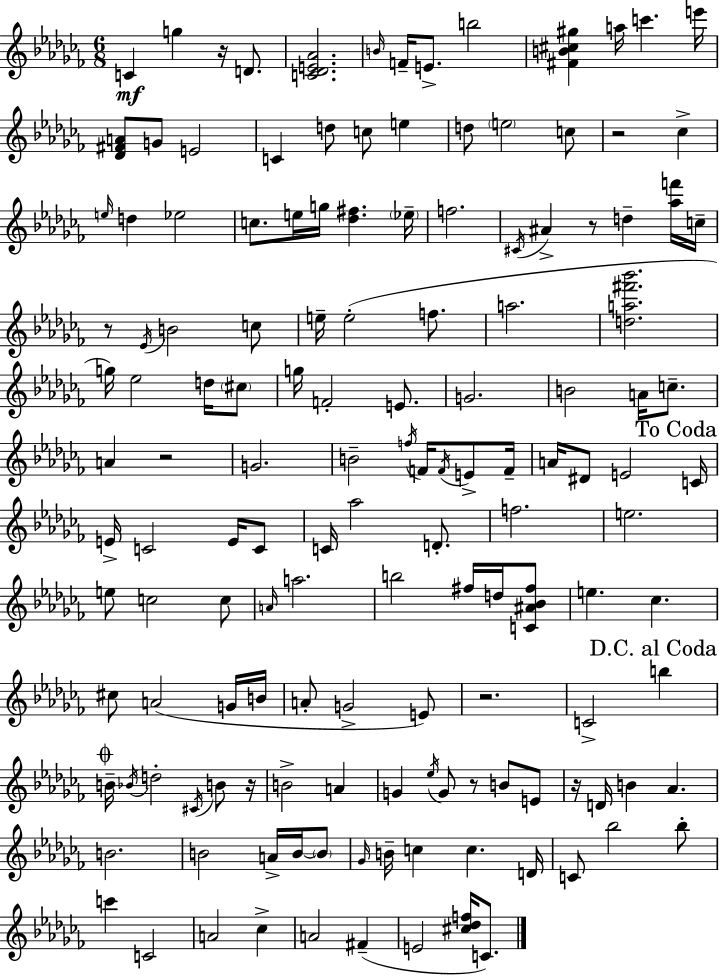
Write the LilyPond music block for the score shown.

{
  \clef treble
  \numericTimeSignature
  \time 6/8
  \key aes \minor
  c'4\mf g''4 r16 d'8. | <c' des' e' aes'>2. | \grace { b'16 } f'16-- e'8.-> b''2 | <fis' b' cis'' gis''>4 a''16 c'''4. e'''16 | \break <des' fis' a'>8 g'8 e'2 | c'4 d''8 c''8 e''4 | d''8 \parenthesize e''2 c''8 | r2 ces''4-> | \break \grace { e''16 } d''4 ees''2 | c''8. e''16 g''16 <des'' fis''>4. \parenthesize ees''16-- | f''2. | \acciaccatura { cis'16 } ais'4-> r8 d''4-- <aes'' f'''>16 c''16-- | \break r8 \acciaccatura { ees'16 } b'2 c''8 | e''16-- e''2-.( f''8. | a''2. | <d'' a'' fis''' bes'''>2. | \break g''16) ees''2 d''16 \parenthesize cis''8 | g''16 f'2-. e'8. | g'2. | b'2 a'16 c''8.-- | \break a'4 r2 | g'2. | b'2-- \acciaccatura { f''16 } f'16 \acciaccatura { f'16 } e'8-> f'16-- | a'16 dis'8 e'2 c'16 | \break \once \override Score.RehearsalMark.break-visibility = #begin-of-line-invisible \once \override Score.RehearsalMark.self-alignment-X = #RIGHT \mark "To Coda" e'16-> c'2 e'16 c'8 | c'16 aes''2 d'8.-. | f''2. | e''2. | \break e''8 c''2 c''8 | \grace { a'16 } a''2. | b''2 fis''16 d''16 <c' ais' bes' fis''>8 | e''4. ces''4. | \break cis''8 a'2( g'16 b'16 | a'8-. g'2-> e'8) | r2. | c'2-> b''4 | \break \once \override Score.RehearsalMark.break-visibility = #begin-of-line-invisible \once \override Score.RehearsalMark.self-alignment-X = #RIGHT \mark "D.C. al Coda" <>^\markup { \musicglyph "scripts.coda" } b'16-- \acciaccatura { bes'16 } d''2-. \acciaccatura { cis'16 } b'8 r16 | b'2-> a'4 | g'4 \acciaccatura { ees''16 } g'8 r8 b'8 e'8 | r16 d'16 b'4 aes'4. | \break b'2. | b'2 a'16-> b'16~ \parenthesize b'8 | \grace { ges'16 } b'16-- c''4 c''4. d'16 | c'8 bes''2 bes''8-. | \break c'''4 c'2 | a'2 ces''4-> | a'2 fis'4--( | e'2 <cis'' des'' f''>16 c'8.) | \break \bar "|."
}